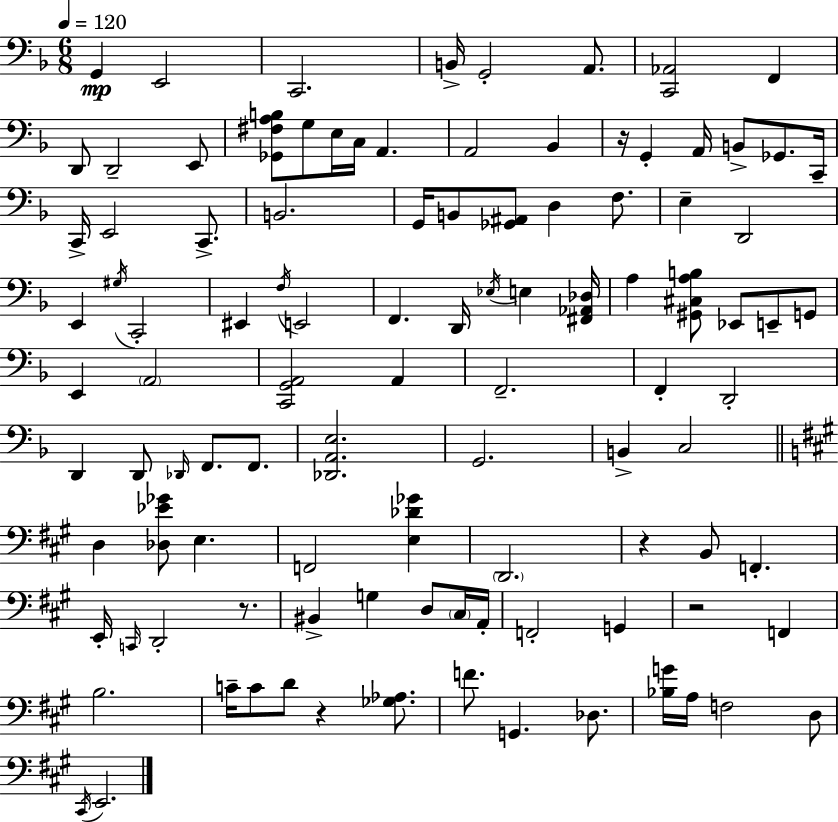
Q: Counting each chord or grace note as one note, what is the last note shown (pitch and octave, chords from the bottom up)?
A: E2